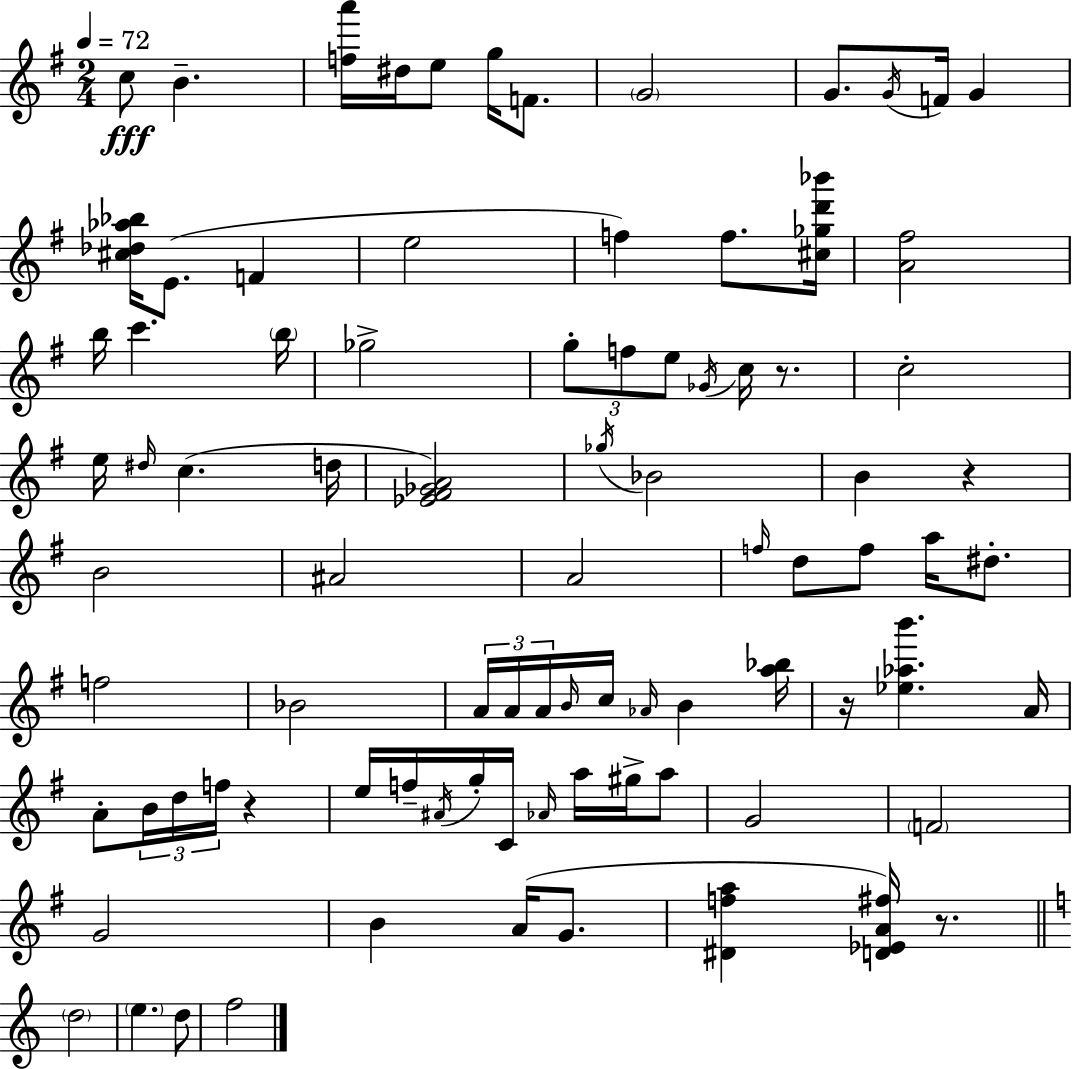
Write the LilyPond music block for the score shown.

{
  \clef treble
  \numericTimeSignature
  \time 2/4
  \key e \minor
  \tempo 4 = 72
  c''8\fff b'4.-- | <f'' a'''>16 dis''16 e''8 g''16 f'8. | \parenthesize g'2 | g'8. \acciaccatura { g'16 } f'16 g'4 | \break <cis'' des'' aes'' bes''>16 e'8.( f'4 | e''2 | f''4) f''8. <cis'' ges'' d''' bes'''>16 | <a' fis''>2 | \break b''16 c'''4. \parenthesize b''16 | ges''2-> | \tuplet 3/2 { g''8-. f''8 e''8 } \acciaccatura { ges'16 } c''16 r8. | c''2-. | \break e''16 \grace { dis''16 }( c''4. d''16 | <ees' fis' ges' a'>2) | \acciaccatura { ges''16 } bes'2 | b'4 r4 | \break b'2 | ais'2 | a'2 | \grace { f''16 } d''8 f''8 a''16 dis''8.-. | \break f''2 | bes'2 | \tuplet 3/2 { a'16 a'16 a'16 } \grace { b'16 } c''16 \grace { aes'16 } b'4 <a'' bes''>16 | r16 <ees'' aes'' b'''>4. a'16 | \break a'8-. \tuplet 3/2 { b'16 d''16 f''16 } r4 | e''16 f''16-- \acciaccatura { ais'16 } g''16-. c'16 \grace { aes'16 } a''16 gis''16-> a''8 | g'2 | \parenthesize f'2 | \break g'2 | b'4 a'16( g'8. | <dis' f'' a''>4 <d' ees' a' fis''>16) r8. | \bar "||" \break \key c \major \parenthesize d''2 | \parenthesize e''4. d''8 | f''2 | \bar "|."
}